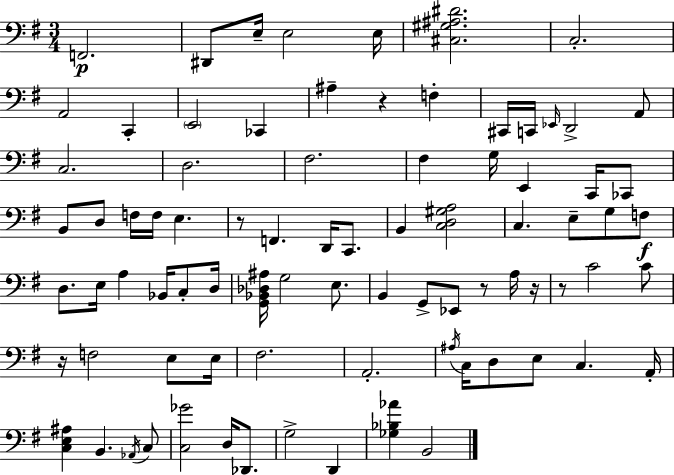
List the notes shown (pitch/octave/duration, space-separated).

F2/h. D#2/e E3/s E3/h E3/s [C#3,G#3,A#3,D#4]/h. C3/h. A2/h C2/q E2/h Cb2/q A#3/q R/q F3/q C#2/s C2/s {Eb2/s} D2/h A2/e C3/h. D3/h. F#3/h. F#3/q G3/s E2/q C2/s Cb2/e B2/e D3/e F3/s F3/s E3/q. R/e F2/q. D2/s C2/e. B2/q [C3,D3,G#3,A3]/h C3/q. E3/e G3/e F3/e D3/e. E3/s A3/q Bb2/s C3/e D3/s [G2,Bb2,Db3,A#3]/s G3/h E3/e. B2/q G2/e Eb2/e R/e A3/s R/s R/e C4/h C4/e R/s F3/h E3/e E3/s F#3/h. A2/h. {A#3/s} C3/s D3/e E3/e C3/q. A2/s [C3,E3,A#3]/q B2/q. {Ab2/s} C3/e [C3,Gb4]/h D3/s Db2/e. G3/h D2/q [Gb3,Bb3,Ab4]/q B2/h